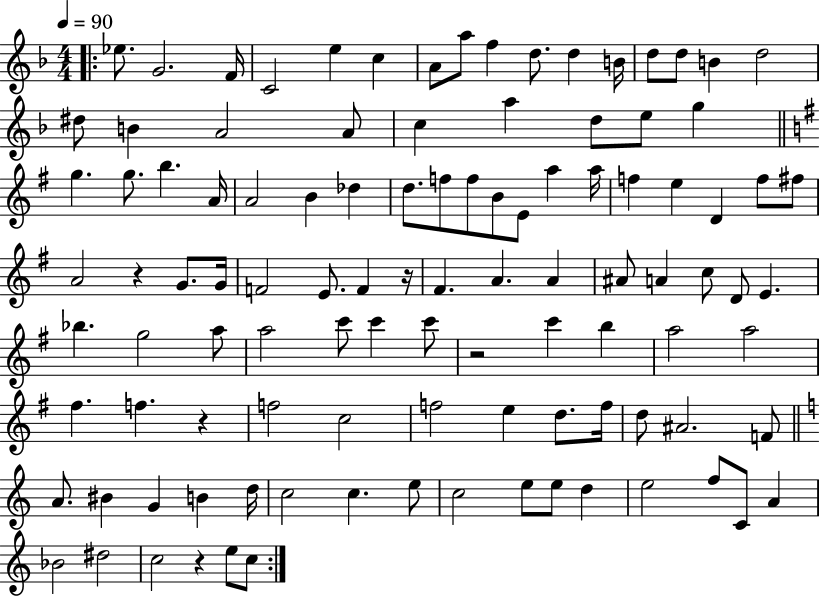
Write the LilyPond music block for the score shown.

{
  \clef treble
  \numericTimeSignature
  \time 4/4
  \key f \major
  \tempo 4 = 90
  \repeat volta 2 { \bar ".|:" ees''8. g'2. f'16 | c'2 e''4 c''4 | a'8 a''8 f''4 d''8. d''4 b'16 | d''8 d''8 b'4 d''2 | \break dis''8 b'4 a'2 a'8 | c''4 a''4 d''8 e''8 g''4 | \bar "||" \break \key g \major g''4. g''8. b''4. a'16 | a'2 b'4 des''4 | d''8. f''8 f''8 b'8 e'8 a''4 a''16 | f''4 e''4 d'4 f''8 fis''8 | \break a'2 r4 g'8. g'16 | f'2 e'8. f'4 r16 | fis'4. a'4. a'4 | ais'8 a'4 c''8 d'8 e'4. | \break bes''4. g''2 a''8 | a''2 c'''8 c'''4 c'''8 | r2 c'''4 b''4 | a''2 a''2 | \break fis''4. f''4. r4 | f''2 c''2 | f''2 e''4 d''8. f''16 | d''8 ais'2. f'8 | \break \bar "||" \break \key c \major a'8. bis'4 g'4 b'4 d''16 | c''2 c''4. e''8 | c''2 e''8 e''8 d''4 | e''2 f''8 c'8 a'4 | \break bes'2 dis''2 | c''2 r4 e''8 c''8 | }
}